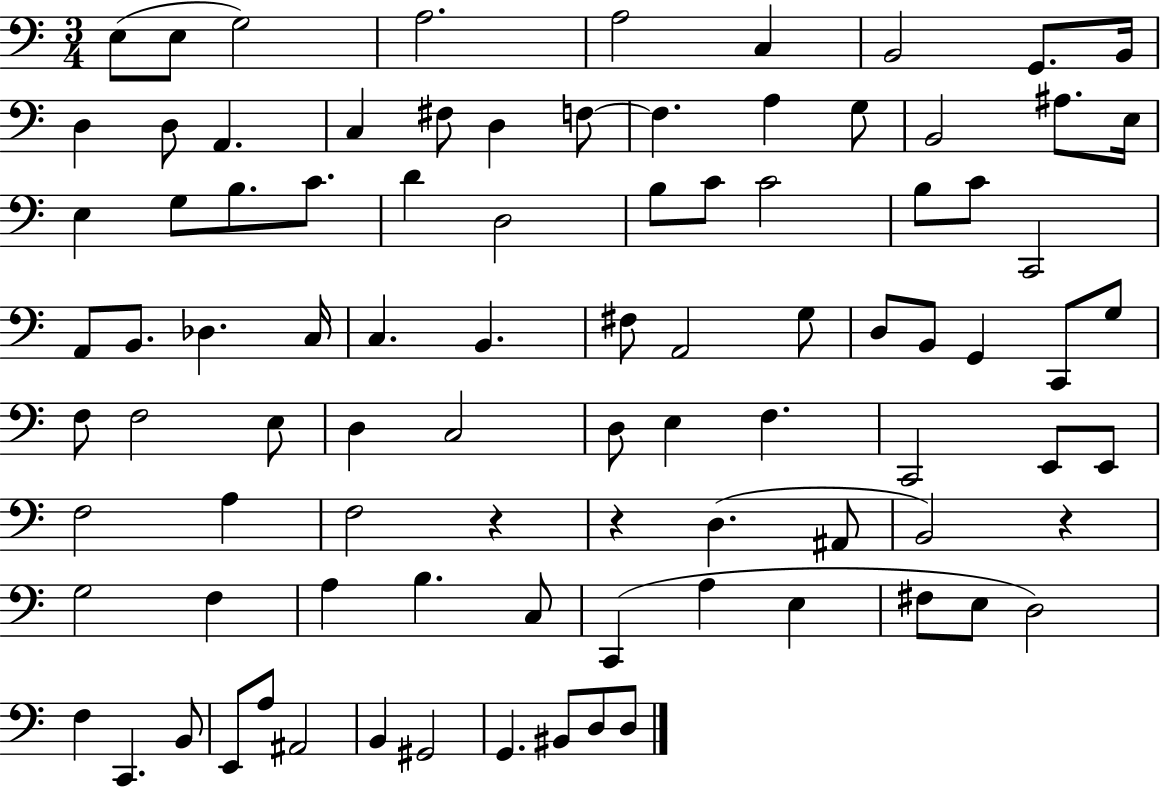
E3/e E3/e G3/h A3/h. A3/h C3/q B2/h G2/e. B2/s D3/q D3/e A2/q. C3/q F#3/e D3/q F3/e F3/q. A3/q G3/e B2/h A#3/e. E3/s E3/q G3/e B3/e. C4/e. D4/q D3/h B3/e C4/e C4/h B3/e C4/e C2/h A2/e B2/e. Db3/q. C3/s C3/q. B2/q. F#3/e A2/h G3/e D3/e B2/e G2/q C2/e G3/e F3/e F3/h E3/e D3/q C3/h D3/e E3/q F3/q. C2/h E2/e E2/e F3/h A3/q F3/h R/q R/q D3/q. A#2/e B2/h R/q G3/h F3/q A3/q B3/q. C3/e C2/q A3/q E3/q F#3/e E3/e D3/h F3/q C2/q. B2/e E2/e A3/e A#2/h B2/q G#2/h G2/q. B#2/e D3/e D3/e